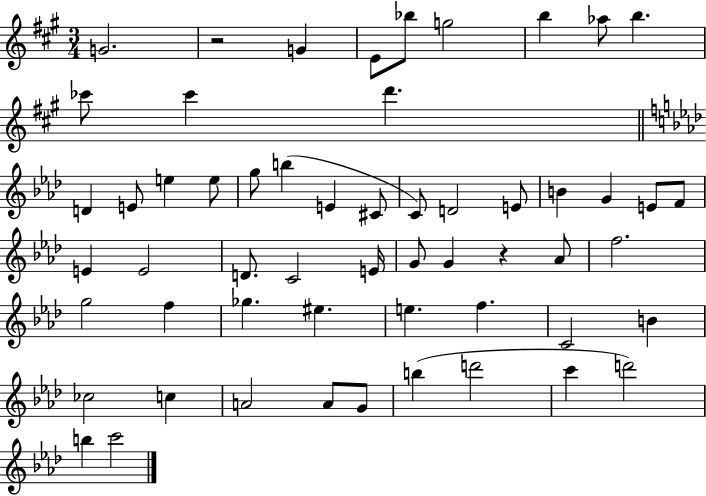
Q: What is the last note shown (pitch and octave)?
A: C6